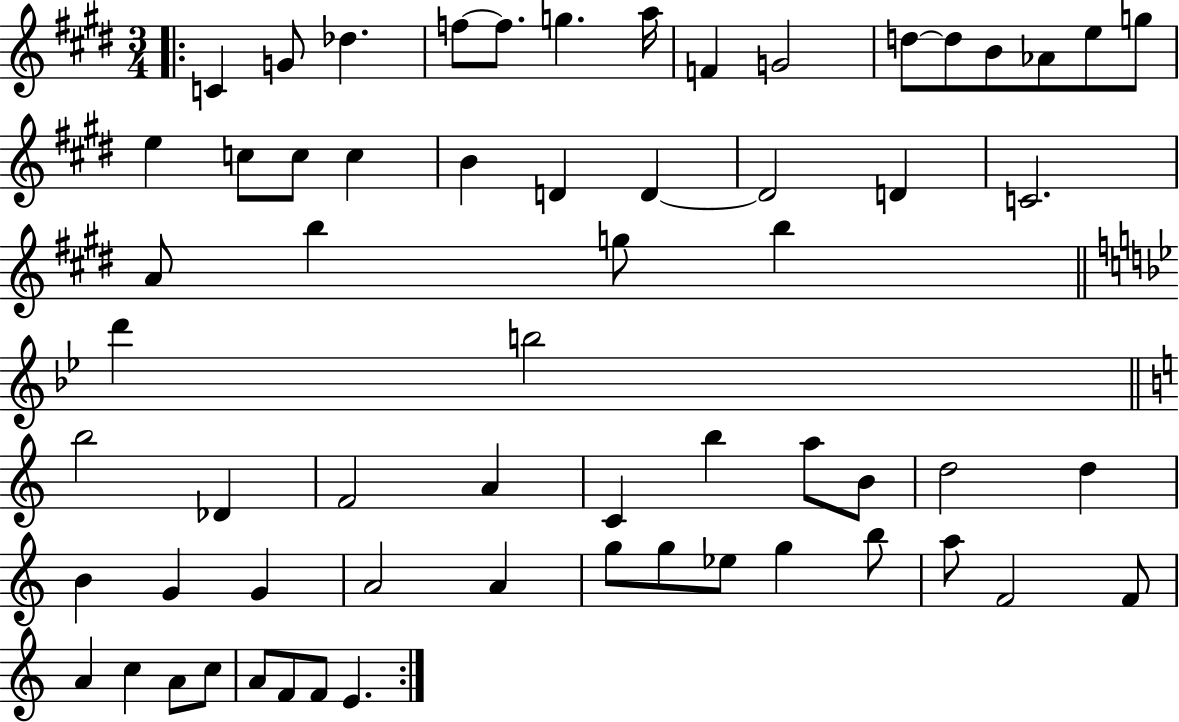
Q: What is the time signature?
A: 3/4